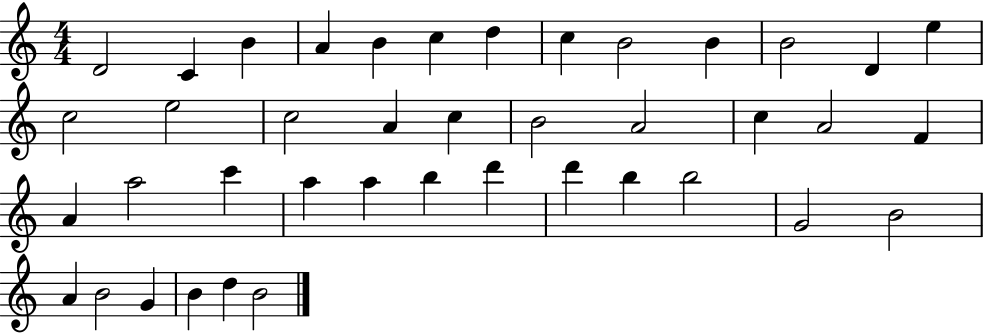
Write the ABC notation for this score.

X:1
T:
M:4/4
L:1/8
K:C
D4 C2 B2 | A2 B2 c2 d2 | c2 B4 B2 | B4 D2 e2 |
c4 e4 | c4 A2 c2 | B4 A4 | c2 A4 F2 |
A2 a4 c'2 | a2 a2 b2 d'2 | d'2 b2 b4 | G4 B4 |
A2 B4 G2 | B2 d2 B4 |]